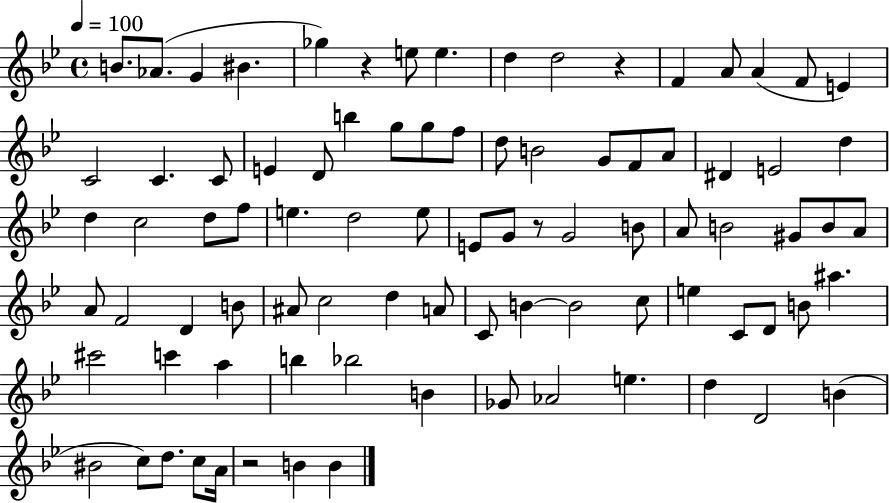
X:1
T:
M:C
L:1/8
Q:1/4=100
K:Bb
=B3/2 (_A3/2 G2 ^B3 | _g2) z2 =e =e3 | d2 d4 z2 | F2 A (A2 F =E2) |
C4 C3 C | =E2 D =b2 g g f | d =B4 G F A | ^D2 =E4 =d2 |
d2 c4 d f | =e3 d4 =e | =E G z G4 =B | A =B4 ^G =B A |
A F4 D2 =B | ^A c4 d2 =A | C =B2- =B4 c | =e2 C D =B ^a3 |
^c'4 =c'2 a2 | =b2 _b4 =B2 | _G _A4 =e3 | d2 D4 (=B2 |
^B4 c) d3/2 c A/2 | z4 =B2 =B2 |]